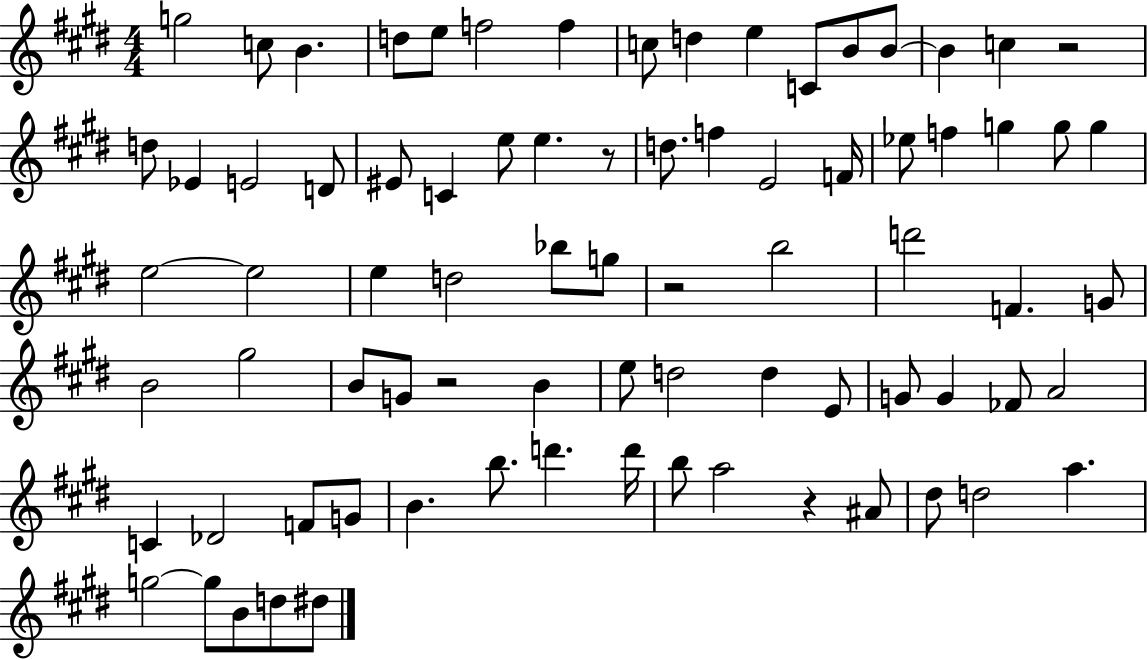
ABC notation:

X:1
T:
M:4/4
L:1/8
K:E
=g4 =c B3 | =d e =f4 =f2 | =c =d2 e2 =C B B- | B2 =c2 z4 |
=d _E2 =E4 =D | ^E =C2 =e =e3 z | =d3/2 =f2 E4 =F/2 | _e =f2 =g2 =g =g2 |
e4- e4 | e2 =d4 _b =g | z4 b4 | =d'4 =F3 =G |
B4 g4 | B =G z4 B2 | e =d4 =d2 E | =G =G2 _F A4 |
=C2 _D4 =F =G | B3 b3/2 =d'3 =d'/2 | b a4 z2 ^A | d =d4 a3 |
=g4- =g B =d ^d |]